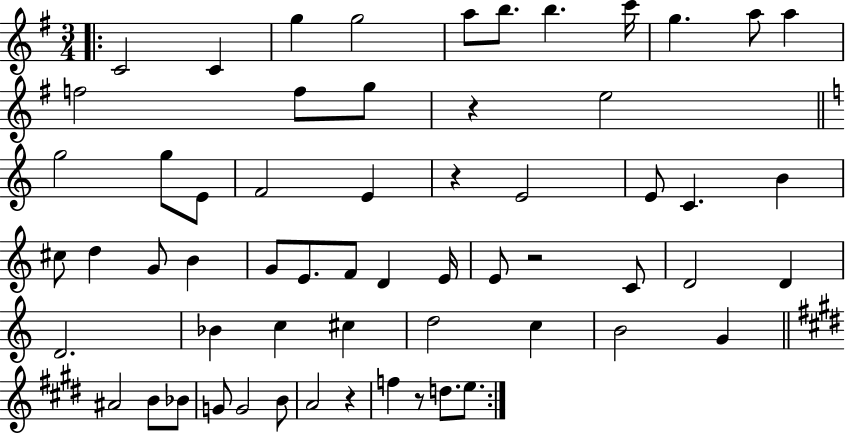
{
  \clef treble
  \numericTimeSignature
  \time 3/4
  \key g \major
  \repeat volta 2 { \bar ".|:" c'2 c'4 | g''4 g''2 | a''8 b''8. b''4. c'''16 | g''4. a''8 a''4 | \break f''2 f''8 g''8 | r4 e''2 | \bar "||" \break \key c \major g''2 g''8 e'8 | f'2 e'4 | r4 e'2 | e'8 c'4. b'4 | \break cis''8 d''4 g'8 b'4 | g'8 e'8. f'8 d'4 e'16 | e'8 r2 c'8 | d'2 d'4 | \break d'2. | bes'4 c''4 cis''4 | d''2 c''4 | b'2 g'4 | \break \bar "||" \break \key e \major ais'2 b'8 bes'8 | g'8 g'2 b'8 | a'2 r4 | f''4 r8 d''8. e''8. | \break }
}